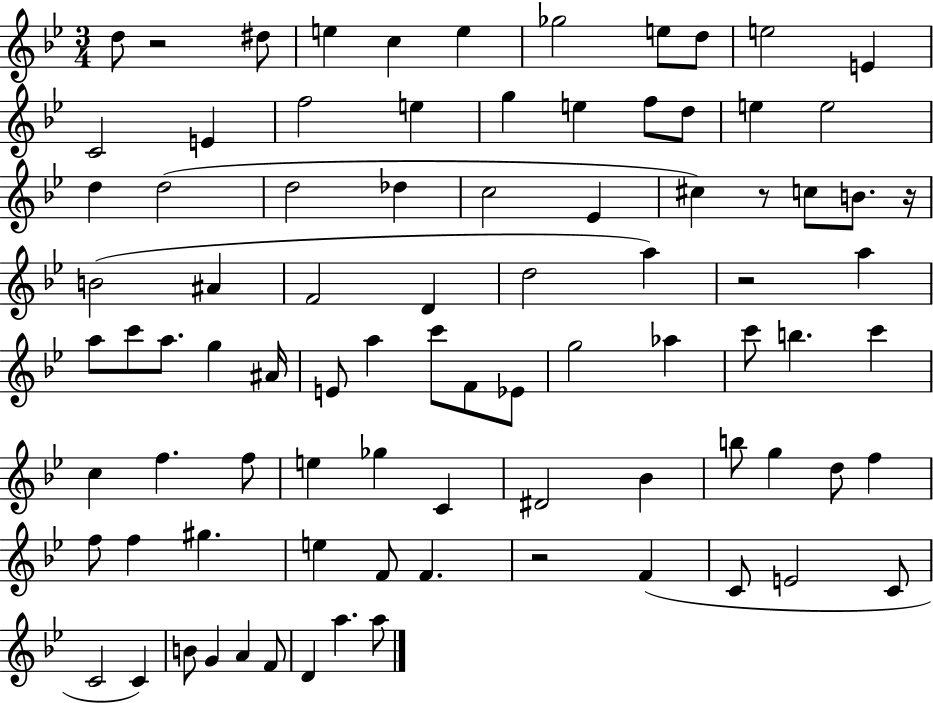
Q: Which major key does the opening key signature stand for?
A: Bb major